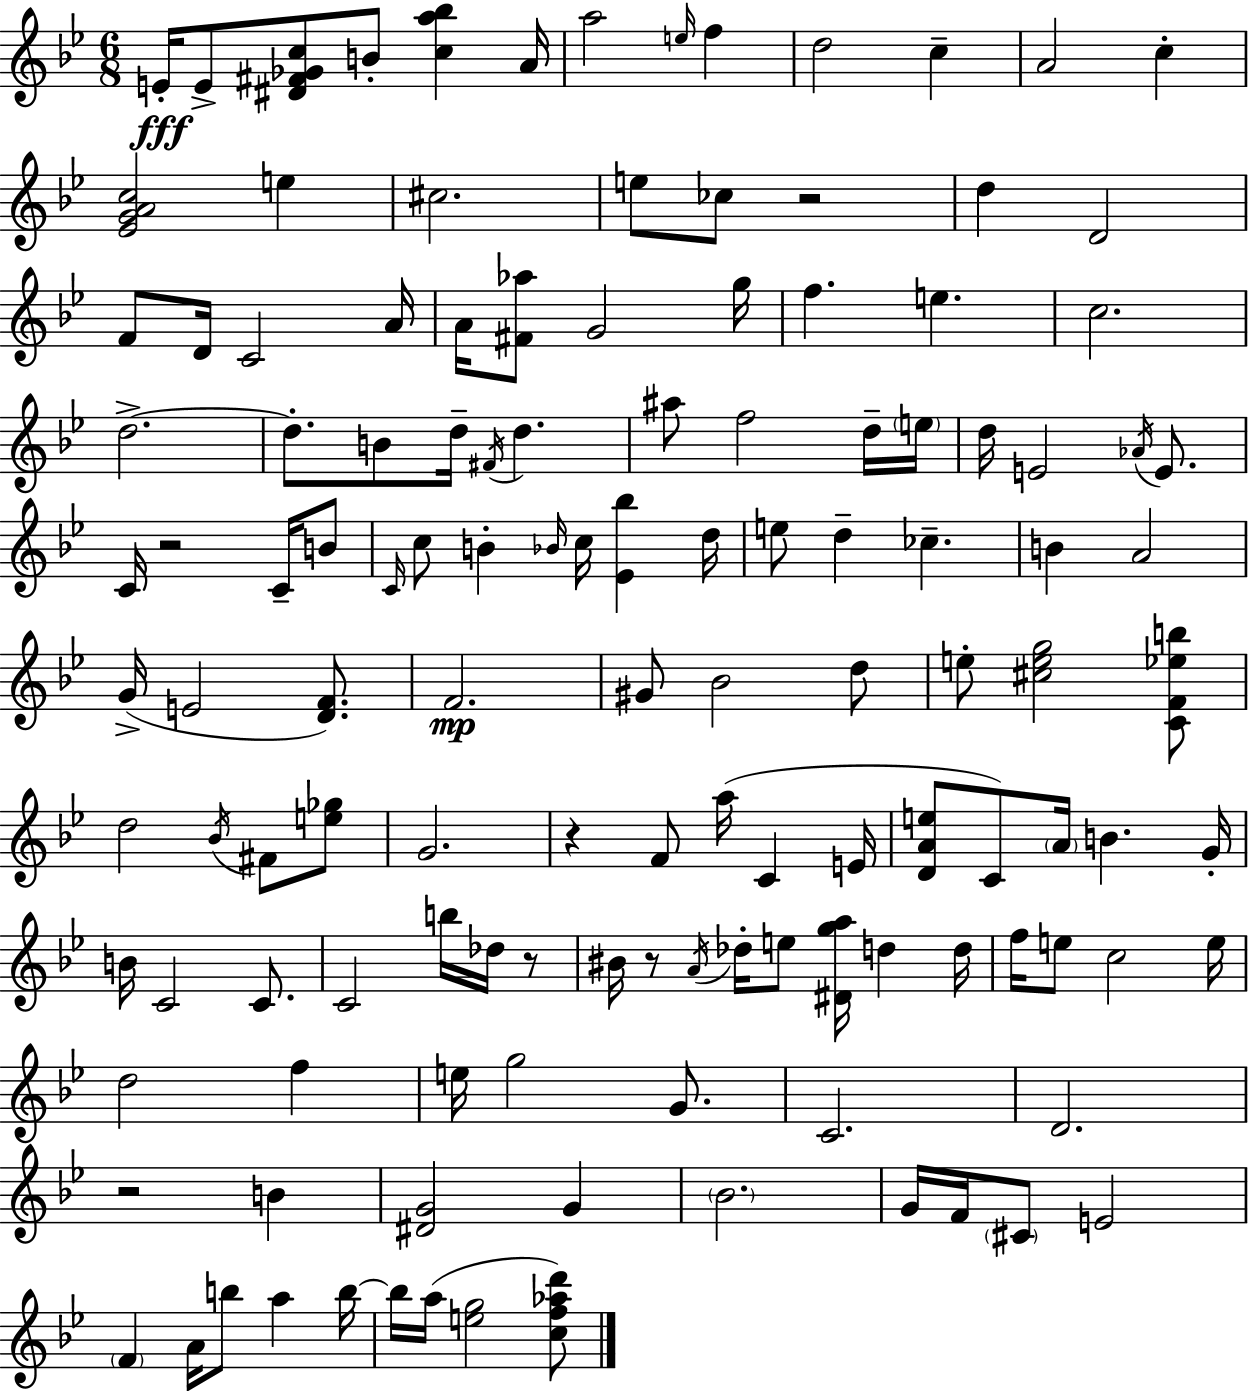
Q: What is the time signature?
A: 6/8